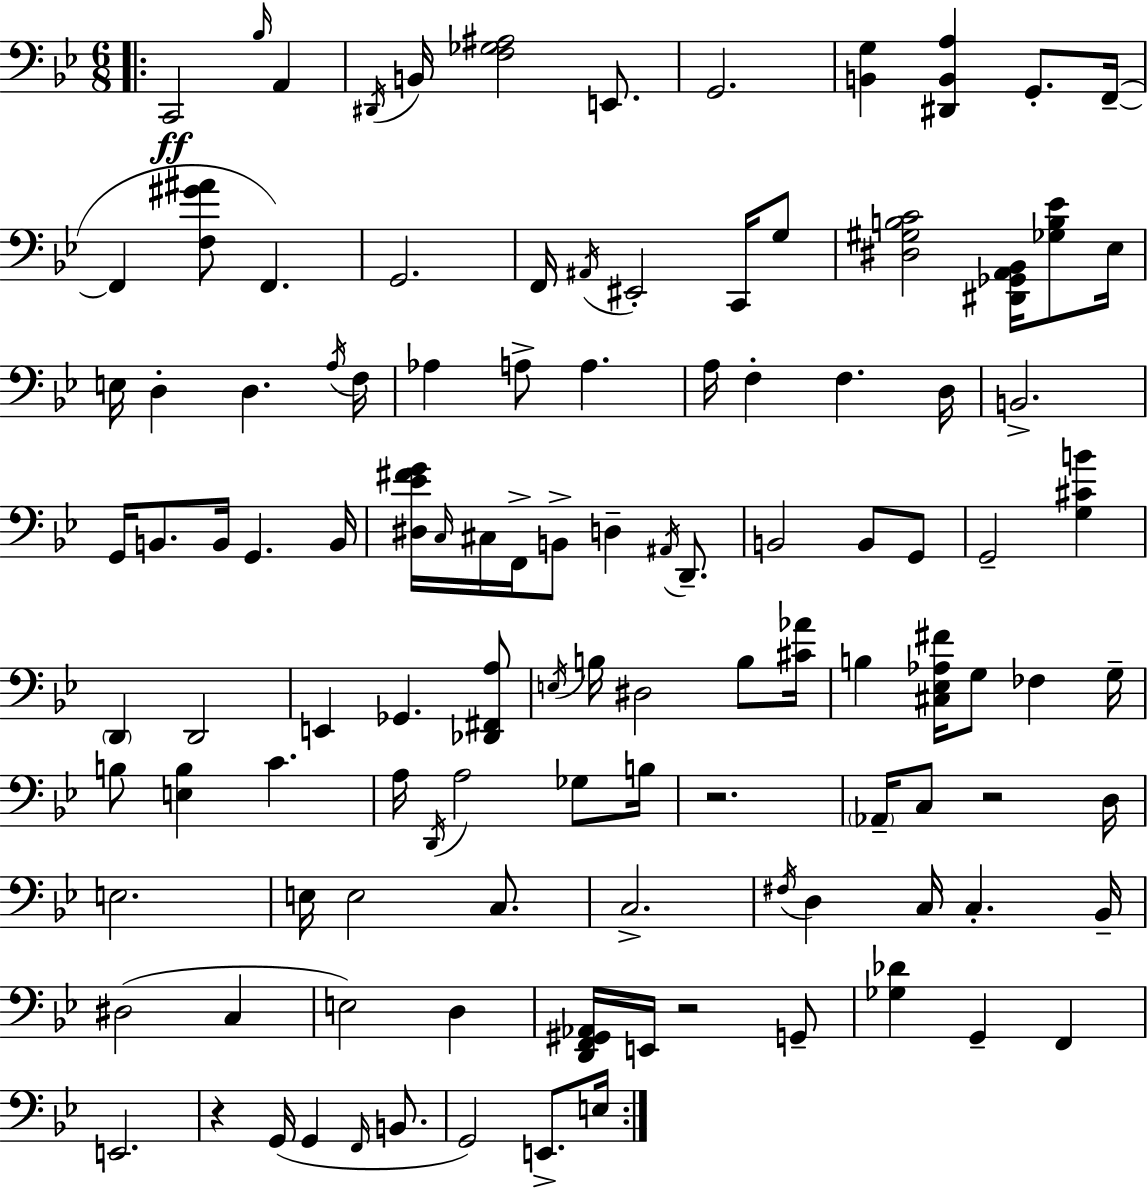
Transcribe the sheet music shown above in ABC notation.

X:1
T:
M:6/8
L:1/8
K:Bb clef=bass
|: !ff!C,,4 {B,/2} A,,2 | {/^D,,/2} =B,,/2 [F,_G,^A,]4 =E,,3/2 | G,,6 | [=B,,G,]2 [^D,,=B,,A,]2 .G,,3/2 (!tenuto!F,,/2- |
F,,2 [F,^G^A] F,,3) | G,,6 | F,,/2 {/^A,,/2} .^E,,4 C,,/2 G, | [^D,^G,=B,C]4 [^D,,_G,,A,,_B,,]/2 [_G,=B,E] E,/2 |
=E,/2 .D,2 D,3 {/A,/2} F,/2 | _A,2 !accent!=A, =A,3 | A,/2 .F,2 F,3 D,/2 | !accent!=B,,6 |
G,,/2 =B,,3/2 =B,,/2 G,,3 =B,,/2 | [^D,E^FG]/2 {C,/2} ^C,/2 !accent!=F,,/2 !accent!=B,, !tenuto!=D,2 {/^A,,/2} !tenuto!=D,,3/2 | =B,,4 =B,, G,, | !tenuto!G,,4 [G,^C=B]2 |
D,,2 D,,4 | =E,,2 _G,,3 [_D,,^F,,A,] | {/=E,/2} =B,/2 ^D,4 =B, [^C_A]/2 | =B,2 [^C,E,_A,^F]/2 G, _F,2 !tenuto!G,/2 |
=B, [=E,=B,]2 C3 | A,/2 {/D,,/2} A,4 _G, =B,/2 | z6 | !tenuto!_A,,/2 C, z4 D,/2 |
=E,6 | =E,/2 =E,4 C,3/2 | !accent!C,6 | {/^F,/2} D,2 C,/2 .C,3 !tenuto!B,,/2 |
(^D,4 C,2 | =E,4) D,2 | [D,,F,,^G,,_A,,]/2 =E,,/2 z4 !tenuto!=G,, | [_G,_D]2 !tenuto!=G,,2 F,,2 |
=E,,6 | z2 (G,,/2 G,,2 {F,,/2} =B,,3/2 | G,,4) !accent!=E,,3/2 =E,/2 :|